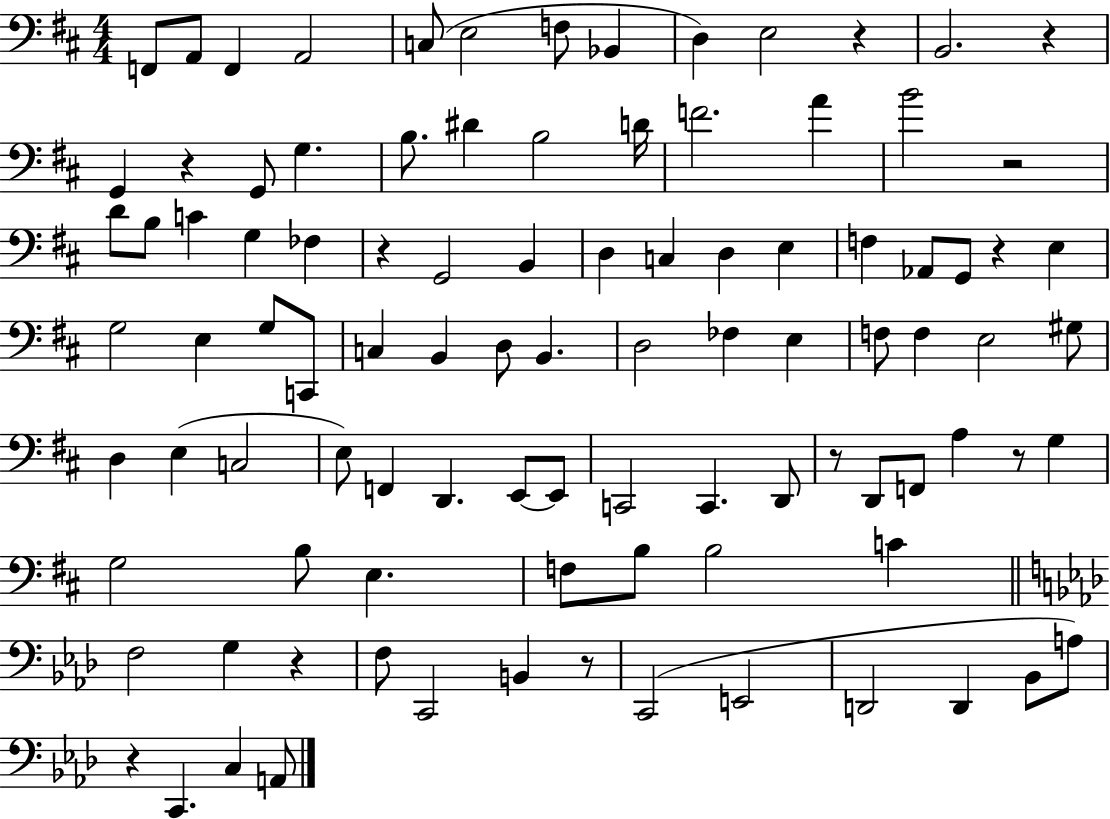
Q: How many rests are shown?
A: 11